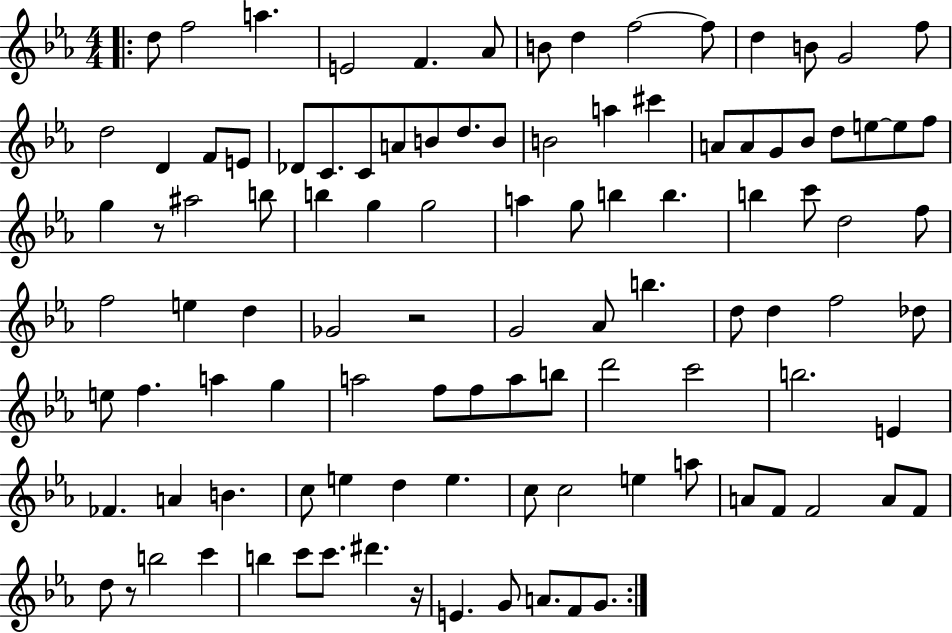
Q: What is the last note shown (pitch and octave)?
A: G4